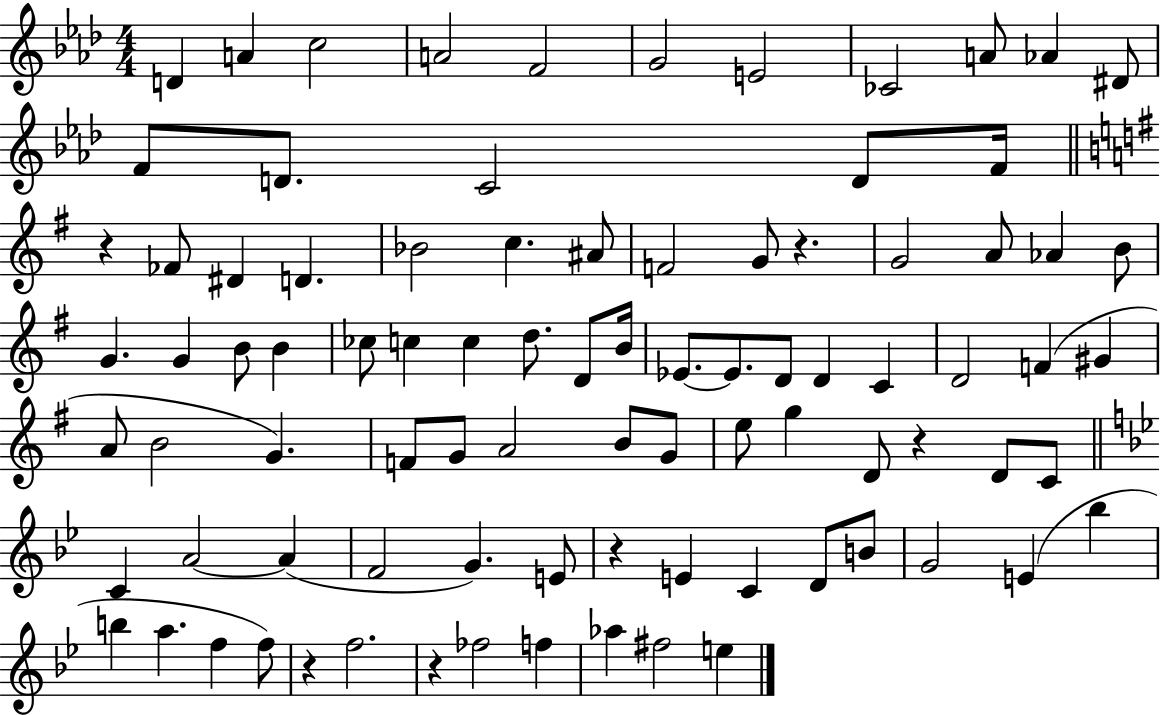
X:1
T:
M:4/4
L:1/8
K:Ab
=D2 =A2 c4 | =A4 F4 | G4 =E4 | _C4 =A _A2 ^D |
F =D3/2 C4 =D F/2 ||
K:G
z2 _F ^D2 =D3 | _B4 c3 ^A | =F4 G z3 | G4 A _A2 B |
G3 G2 B B2 | _c =c2 =c2 d3/2 D B/2 | _E3/2- _E3/2 D D2 C2 | D4 (=F2 ^G2 |
A B4 G3) | =F G A4 B G | e g2 D z2 D C ||
K:Bb
C2 A4- (A2 | F4 G3) =E | z2 =E2 C2 D =B | G4 (=E2 b2 |
=b2 a3 f2 f) | z2 f6 | z2 _f4 =f2 | _a2 ^f4 =e2 |]